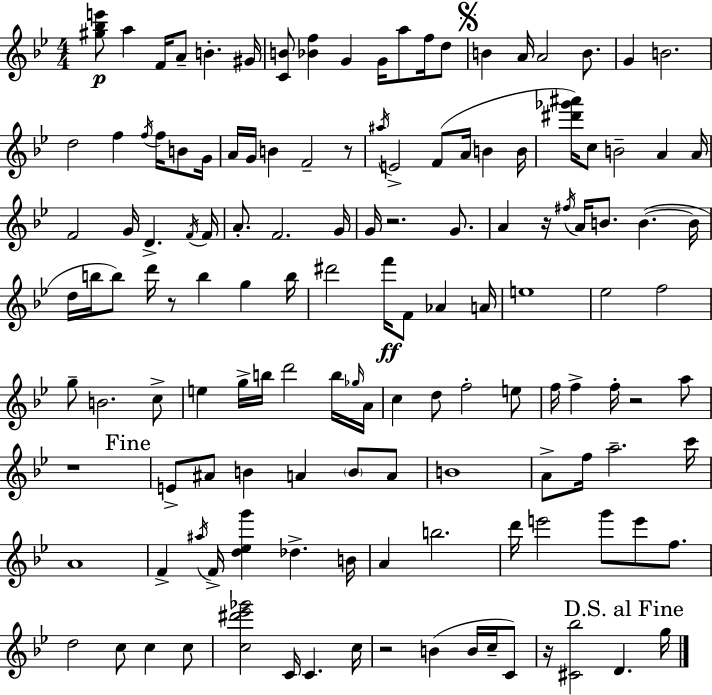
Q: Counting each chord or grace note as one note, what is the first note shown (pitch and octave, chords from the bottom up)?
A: [G#5,Bb5,E6]